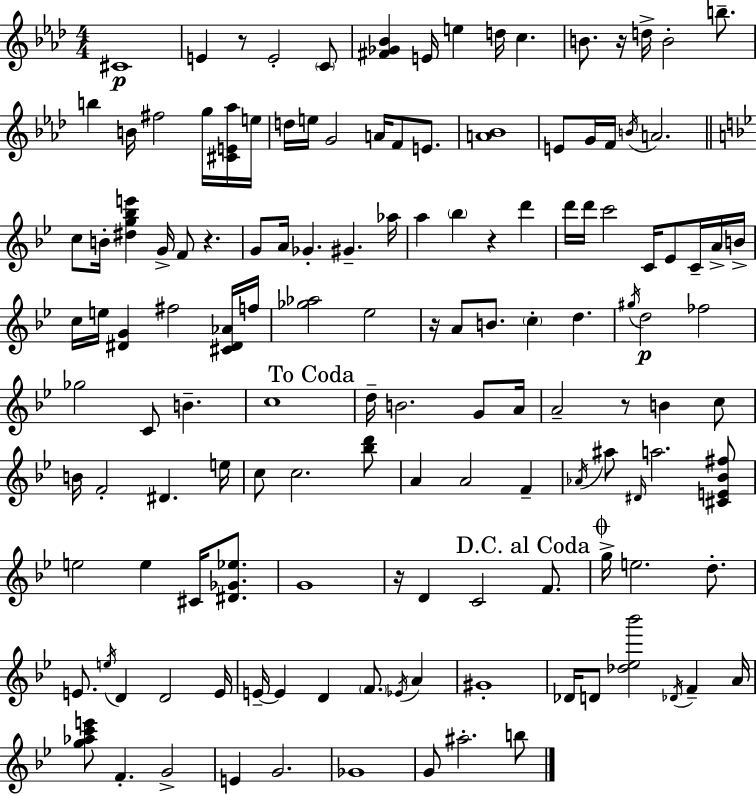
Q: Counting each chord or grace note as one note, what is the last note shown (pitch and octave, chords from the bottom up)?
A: B5